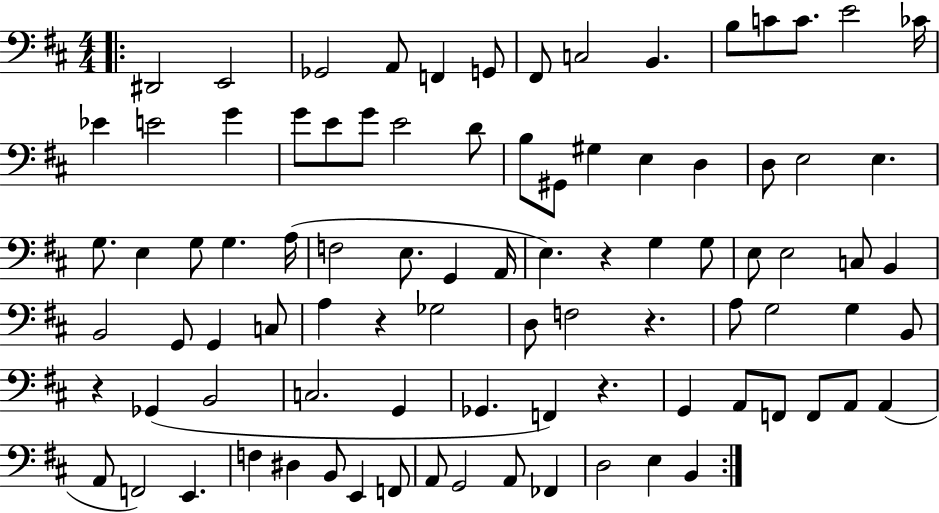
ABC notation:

X:1
T:
M:4/4
L:1/8
K:D clef=bass
|: ^D,,4 E,,4 | _G,,4 A,, =F,,2 =G,, | F,, =C,4 B,,3 | B, =C =C3/2 E4 _C/2 |
_E2 =E4 G2 | G E G E4 D | B, ^G,, ^G,2 E,2 D,2 | D, E,4 E,3 |
G,3/2 E,2 G, G,3 (A,/2 | =F,4 E,3/2 G,,2 A,,/2 | E,3) z2 G,2 G, | E, E,4 =C, B,,2 |
B,,4 G,, G,,2 =C, | A,2 z2 _G,4 | D, =F,4 z3 | A, G,4 G,2 B,, |
z2 (_G,,2 B,,4 | =C,6 G,,2 | _G,,3 =F,,2) z3 | G,,2 A,, =F,, =F,, A,, (A,,2 |
A,, =F,,4) E,,3 | =F,2 ^D,2 B,, E,,2 =F,, | A,, G,,4 A,, _F,,2 | D,4 E,2 B,,2 :|